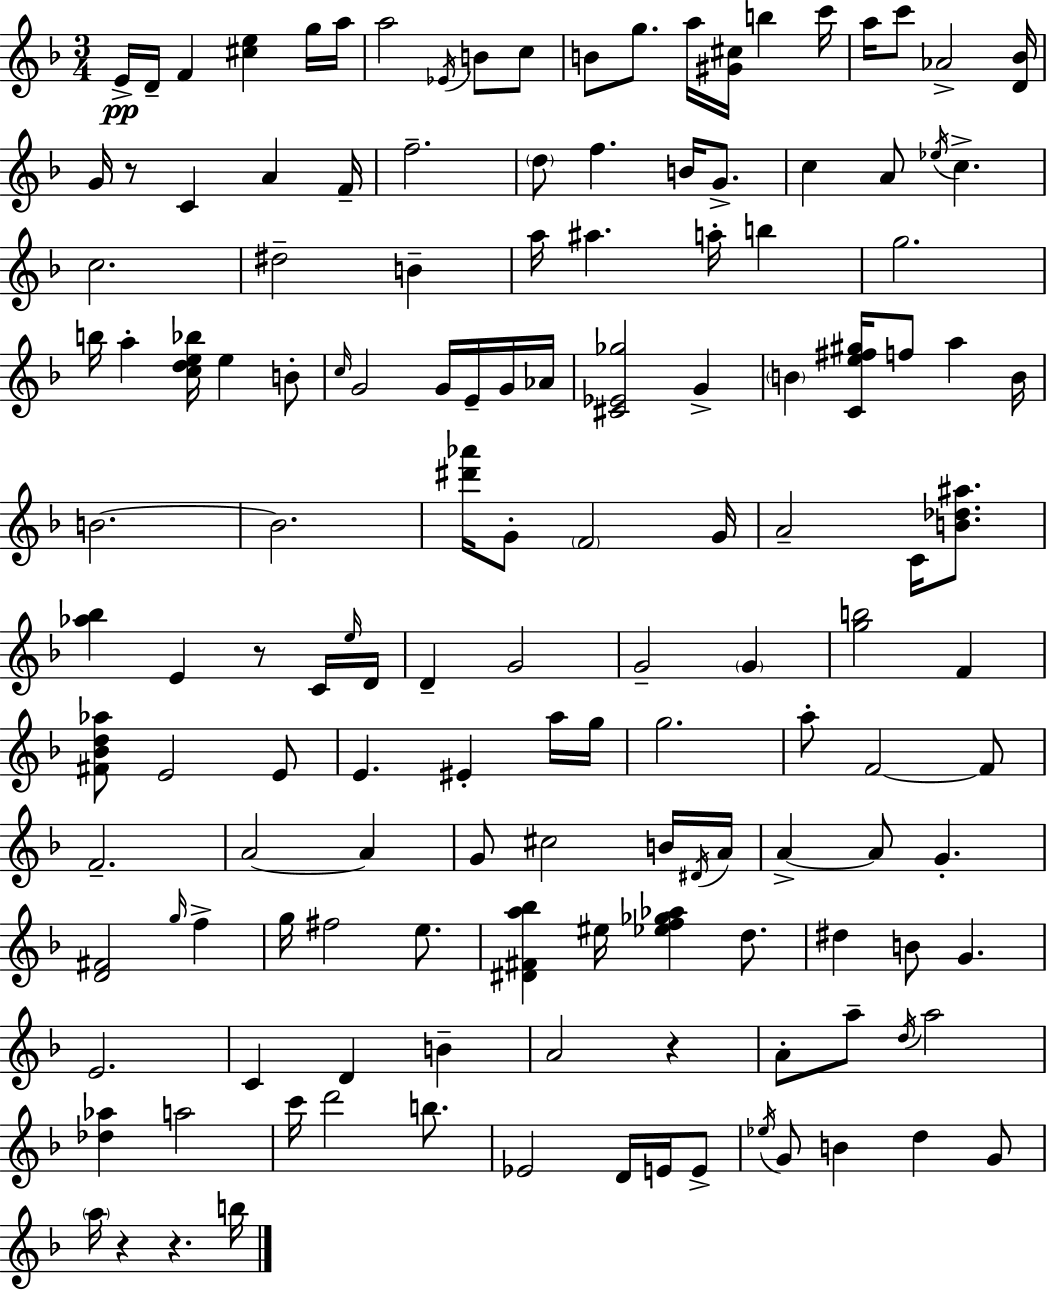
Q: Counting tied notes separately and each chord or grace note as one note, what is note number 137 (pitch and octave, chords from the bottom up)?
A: G4